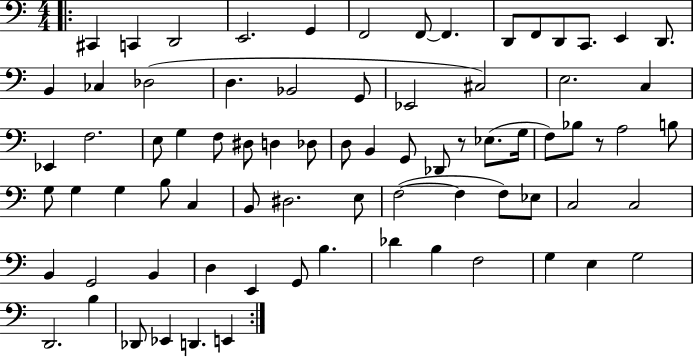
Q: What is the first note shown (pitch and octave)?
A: C#2